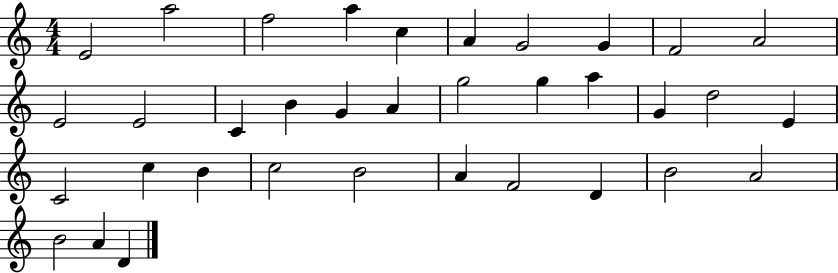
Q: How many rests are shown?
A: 0